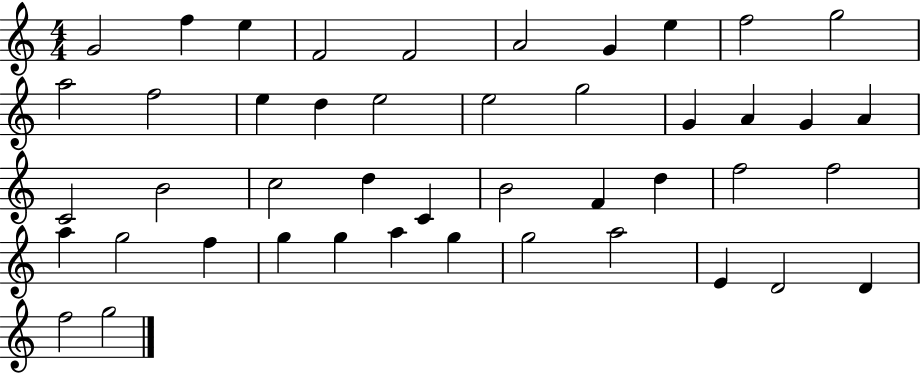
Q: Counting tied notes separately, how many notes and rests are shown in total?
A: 45